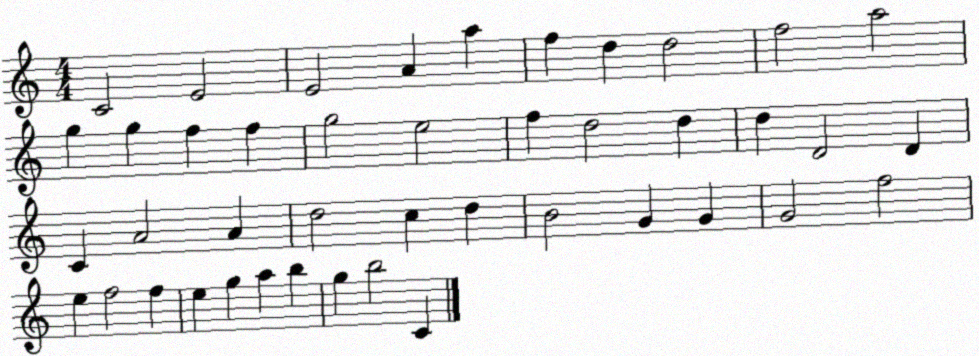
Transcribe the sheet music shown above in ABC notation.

X:1
T:
M:4/4
L:1/8
K:C
C4 E4 | E4 A2 a2 | f2 d2 d4 | f4 a4 |
g2 g2 f2 f2 | g4 e4 | f2 d4 d2 | d2 D4 D2 |
C2 A4 A2 | d4 c2 d2 | B4 G2 G2 | G4 f4 |
e2 f4 f2 | e2 g2 a2 b2 | g2 b4 C2 |]